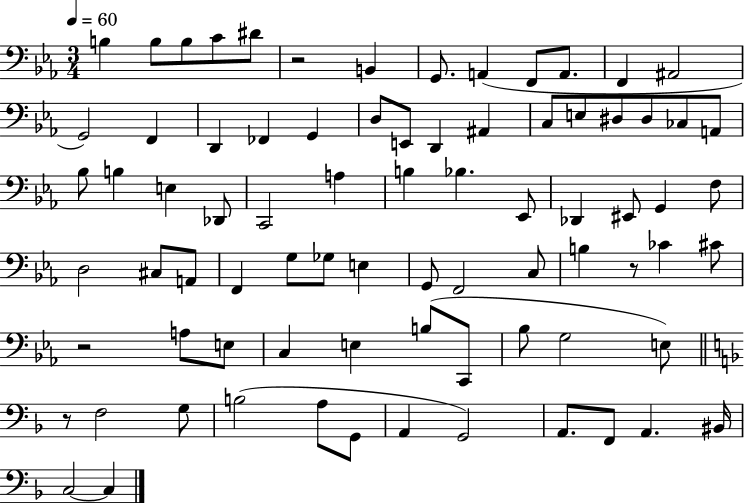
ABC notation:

X:1
T:
M:3/4
L:1/8
Q:1/4=60
K:Eb clef=bass
=B,2 =B, =B, C ^D | z4 =B,,2 | G,,3/2 (=A,,2 F,, =A,,3/2 | F,,2 ^A,,4 |
G,,4) F,,2 | D,,2 _F,,2 G,,2 | D, =E,, D,,2 ^A,,2 | C, =E, ^D, ^D, _C, =A,, |
B, =B,2 =E,2 _D,, | C,,4 =A,2 | =B,2 _B,3 E,, | _D,,2 ^E,, G,,2 F, |
D,4 ^C, =A,, | F,,2 G, _G, =E,2 | G,, F,,4 C, | =B,2 z _C2 ^C |
z4 =A, =E, | C,2 =E,2 (=B, C,, | B, G,4 =E,) ||
K:F clef=bass
z F,4 G, | (=B,4 A, G,, | A,,2 G,,4) | A,,3/2 F,, A,,3 ^B,,/2 |
C,4- C,2 |]